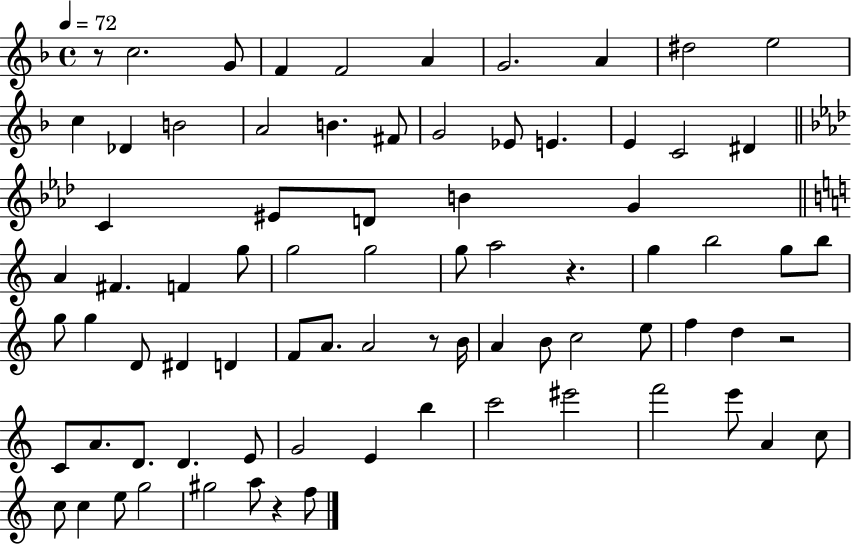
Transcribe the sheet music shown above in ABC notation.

X:1
T:
M:C
L:1/8
Q:1/4=72
K:F
z c6 G | F2 F4 A2 | G6 A2 | ^d4 e4 |
c2 _D2 =B4 | A4 =B3 ^F | G4 _E =E3 | E2 C4 ^D2 ||
K:Fm
C2 ^E =D =B2 G2 ||
K:Am
A2 ^F3 =F2 g | g4 g4 | g a4 z3 | g2 b4 g b |
g g2 D ^D2 =D2 | F A3/2 A4 z B/2 | A2 B c4 e | f2 d2 z4 |
C A3/2 D3/2 D3 E | G4 E2 b2 | c'4 ^e'4 | f'4 e' A2 c |
c c2 e g4 | ^g4 a z2 f |]